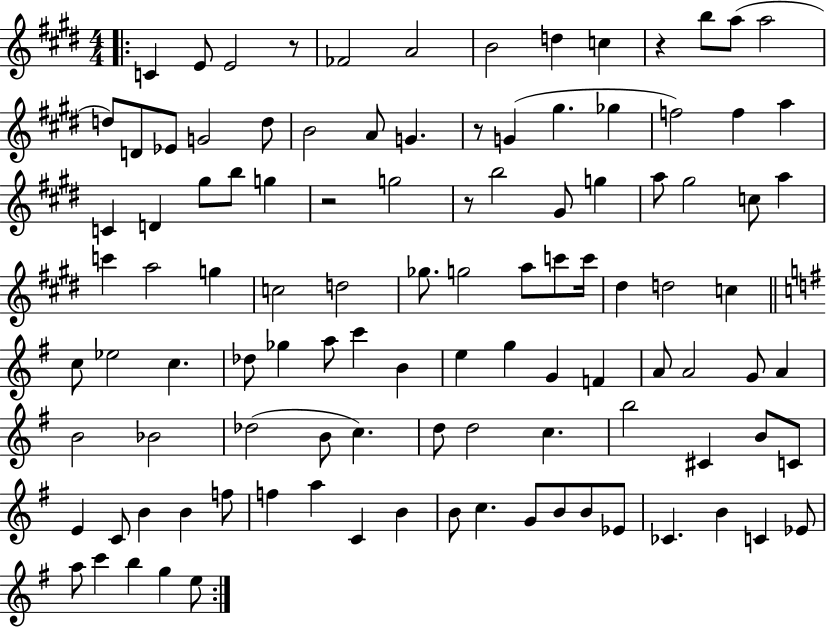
C4/q E4/e E4/h R/e Fb4/h A4/h B4/h D5/q C5/q R/q B5/e A5/e A5/h D5/e D4/e Eb4/e G4/h D5/e B4/h A4/e G4/q. R/e G4/q G#5/q. Gb5/q F5/h F5/q A5/q C4/q D4/q G#5/e B5/e G5/q R/h G5/h R/e B5/h G#4/e G5/q A5/e G#5/h C5/e A5/q C6/q A5/h G5/q C5/h D5/h Gb5/e. G5/h A5/e C6/e C6/s D#5/q D5/h C5/q C5/e Eb5/h C5/q. Db5/e Gb5/q A5/e C6/q B4/q E5/q G5/q G4/q F4/q A4/e A4/h G4/e A4/q B4/h Bb4/h Db5/h B4/e C5/q. D5/e D5/h C5/q. B5/h C#4/q B4/e C4/e E4/q C4/e B4/q B4/q F5/e F5/q A5/q C4/q B4/q B4/e C5/q. G4/e B4/e B4/e Eb4/e Cb4/q. B4/q C4/q Eb4/e A5/e C6/q B5/q G5/q E5/e